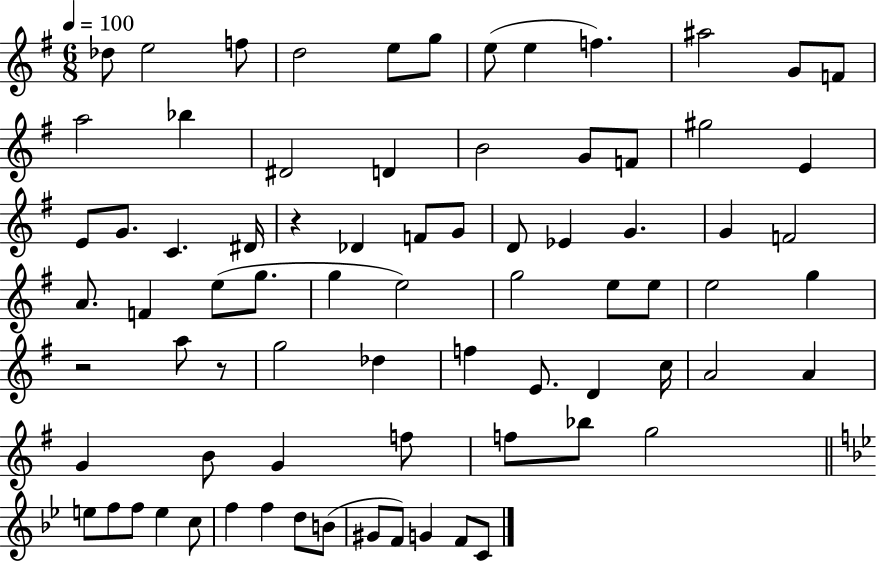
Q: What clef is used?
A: treble